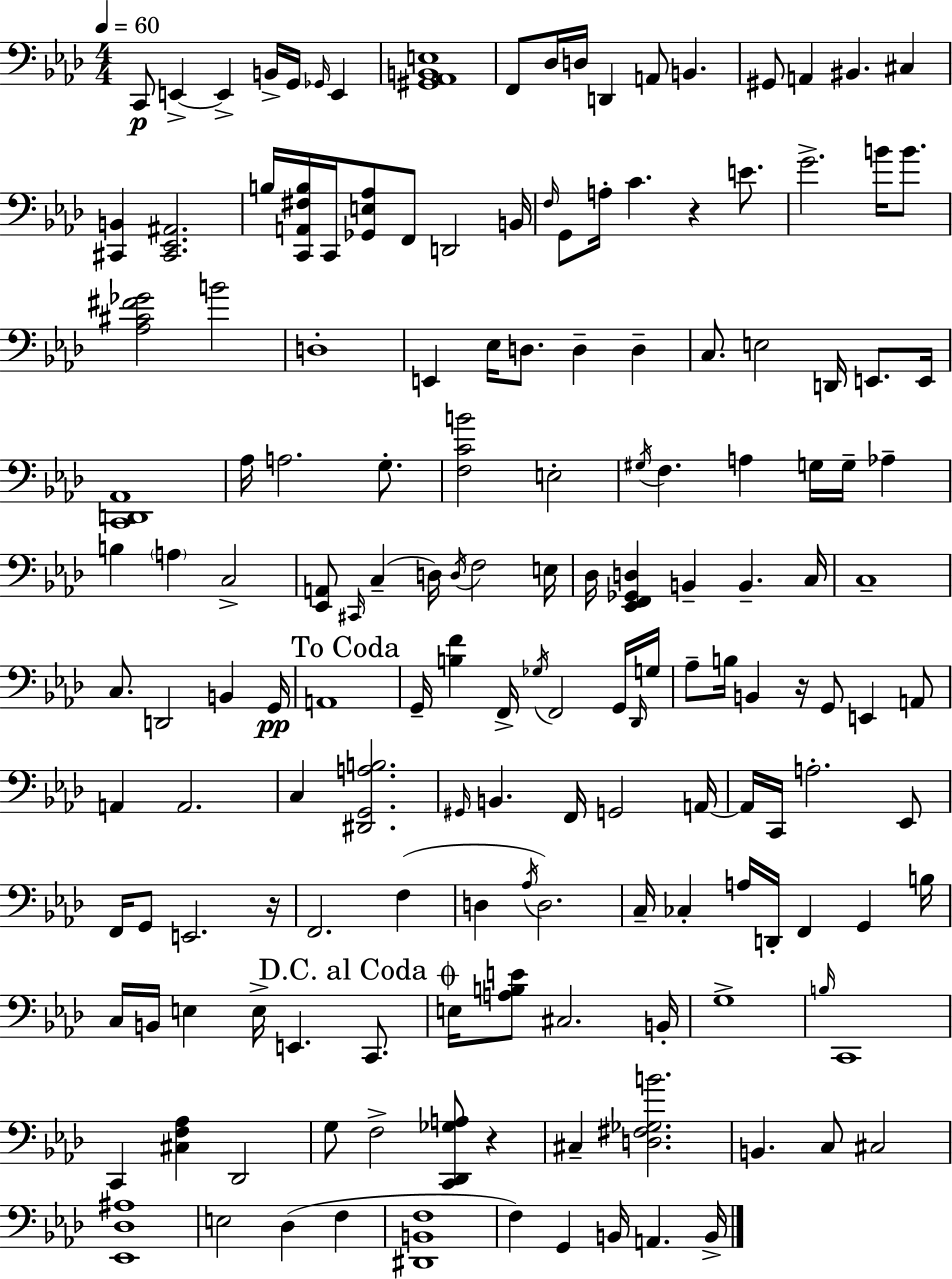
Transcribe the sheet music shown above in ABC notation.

X:1
T:
M:4/4
L:1/8
Q:1/4=60
K:Ab clef=bass
!p!C,, !accent!=E,,2- !accent!=E,,2 !accent!=B,,/2 G,,/2 {_G,,/2} =E,,2 | [^G,,A,,=B,,=E,]8 | F,, D,/2 =D,/2 =D,,2 =A,, =B,,3 | ^G,, =A,,2 ^B,,3 ^C,2 |
[^C,,=B,,]2 [^C,,E,,^A,,]6 | =B,/2 [C,,=A,,^F,=B,]/2 C,,/2 [_G,,=E,_A,] =F,, =D,,4 =B,,/2 | {F,/2} G,, .=A,/2 C3 z2 =E3/2 | !accent!G6 =B/2 =B3/2 |
[A,^C^F_G]4 =B4 | .=D,8 | =E,,2 _E,/2 =D,3/2 !tenuto!=D,2 !tenuto!=D,2 | C,3/2 =E,4 =D,,/2 =E,,3/2 =E,,/2 |
[C,,=D,,A,,]8 | A,/2 =A,6 .G,3/2 | [F,C=B]4 .=E,4 | {/^G,/2} F,3 =A,2 =G,/2 !tenuto!=G,/2 !tenuto!_A,2 |
=B,2 =A,2 !accent!C,4 | [E,,=A,,] {^C,,/2} (!tenuto!=C,2 =D,/2) {/=D,/2} F,4 =E,/2 | D,/2 [E,,F,,_G,,=D,]2 !tenuto!=B,,2 !tenuto!=B,,3 C,/2 | !tenuto!C,8 |
C,3/2 =D,,4 =B,,2 !pp!G,,/2 | =A,,8 "^To Coda"| !tenuto!G,,/2 [=B,F]2 !accent!F,,/2 {/_G,/2} F,,4 =G,,/2 {D,,/2} =G,/2 | !tenuto!A, =B,/2 =B,,2 z/2 G,, =E,,2 =A,, |
=A,,2 =A,,6 | C,2 [^D,,G,,=A,=B,]6 | {^G,,/2} =B,,3 F,,/2 =G,,4 =A,,/2- | =A,,/2 C,,/2 .=A,6 E,, |
F,,/2 G,, =E,,6 z/2 | F,,6 (F,2 | =D,2 {/A,/2} =D,6) | !tenuto!C,/2 ._C,2 =A,/2 .=D,,/2 F,,2 G,,2 =B,/2 |
C,/2 =B,,/2 =E,2 !accent!=E,/2 =E,,3 C,,3/2 "^D.C. al Coda"| !coda!=E,/2 [=A,=B,=E] ^C,6 .=B,,/2 | !accent!G,8 | {=B,/2} C,,8 |
C,,2 [^C,F,A,]2 D,,4 | G, !accent!F,4 [C,,D,,_G,=A,] z2 | !tenuto!^C,2 [=D,^F,_G,=B]6 | =B,,3 C, ^C,4 |
[E,,D,^A,]8 | =E,4 (D,2 F,2 | [^D,,=B,,F,]8 | F,2) G,,2 =B,,/2 =A,,3 !accent!=B,,/2 |]